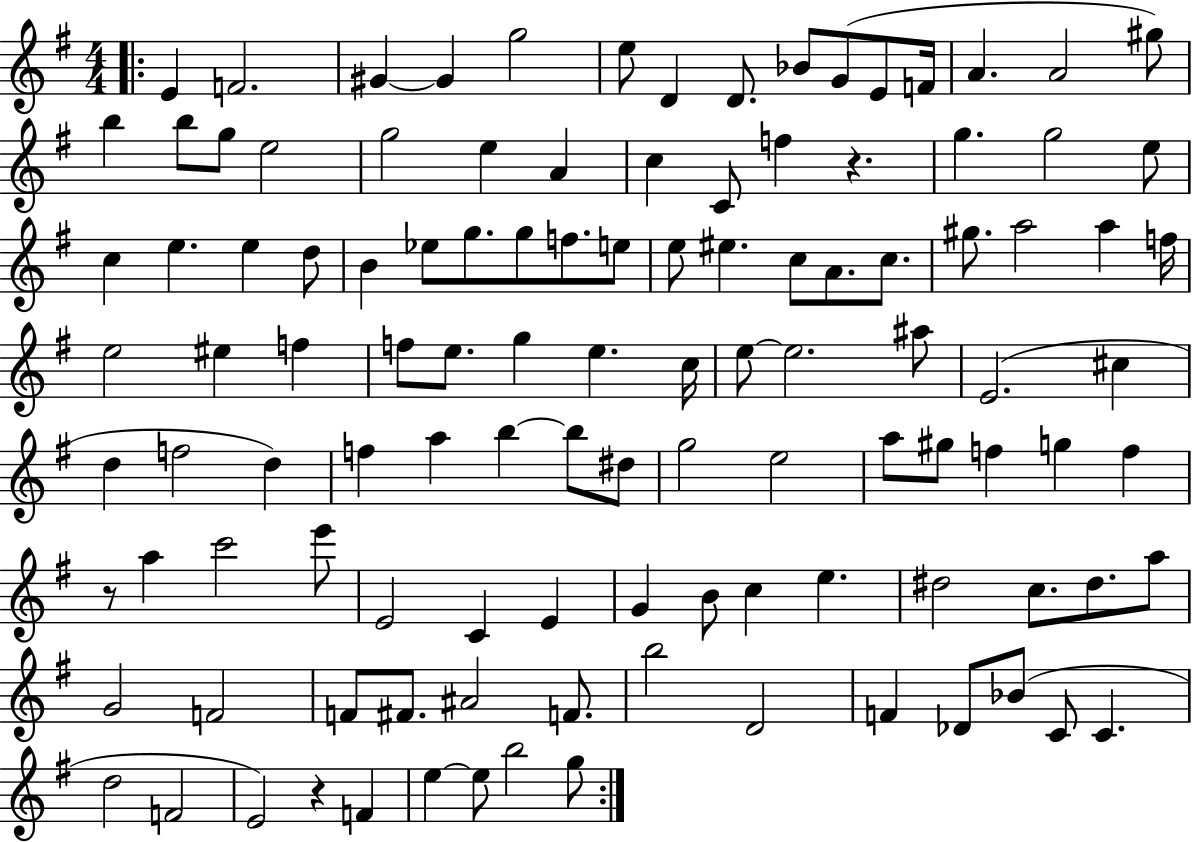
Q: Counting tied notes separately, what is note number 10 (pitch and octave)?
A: G4